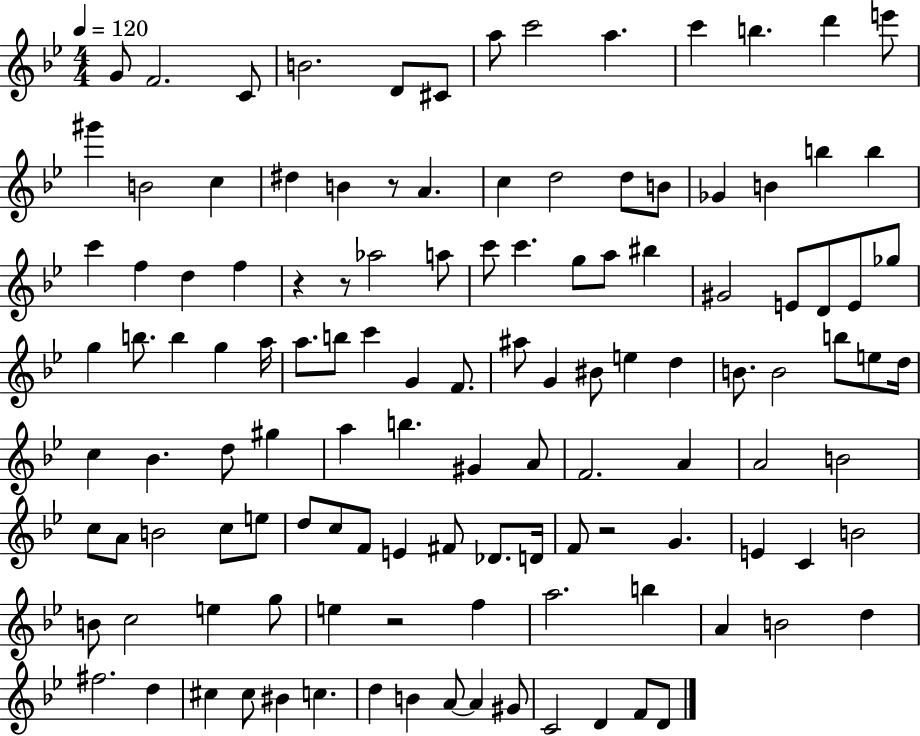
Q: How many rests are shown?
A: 5